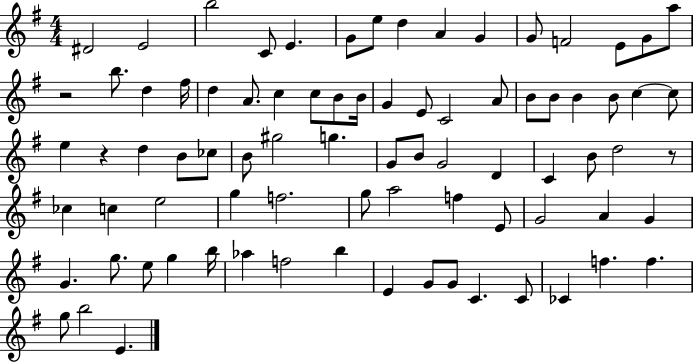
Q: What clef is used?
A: treble